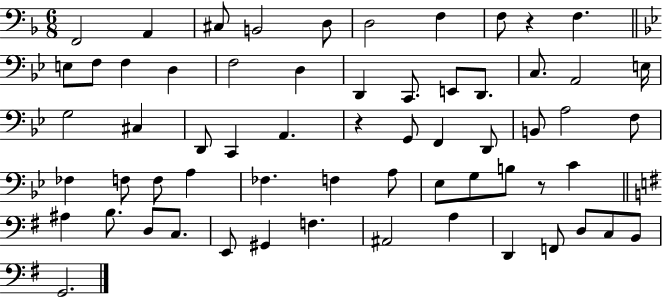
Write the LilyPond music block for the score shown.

{
  \clef bass
  \numericTimeSignature
  \time 6/8
  \key f \major
  f,2 a,4 | cis8 b,2 d8 | d2 f4 | f8 r4 f4. | \break \bar "||" \break \key bes \major e8 f8 f4 d4 | f2 d4 | d,4 c,8. e,8 d,8. | c8. a,2 e16 | \break g2 cis4 | d,8 c,4 a,4. | r4 g,8 f,4 d,8 | b,8 a2 f8 | \break fes4 f8 f8 a4 | fes4. f4 a8 | ees8 g8 b8 r8 c'4 | \bar "||" \break \key g \major ais4 b8. d8 c8. | e,8 gis,4 f4. | ais,2 a4 | d,4 f,8 d8 c8 b,8 | \break g,2. | \bar "|."
}